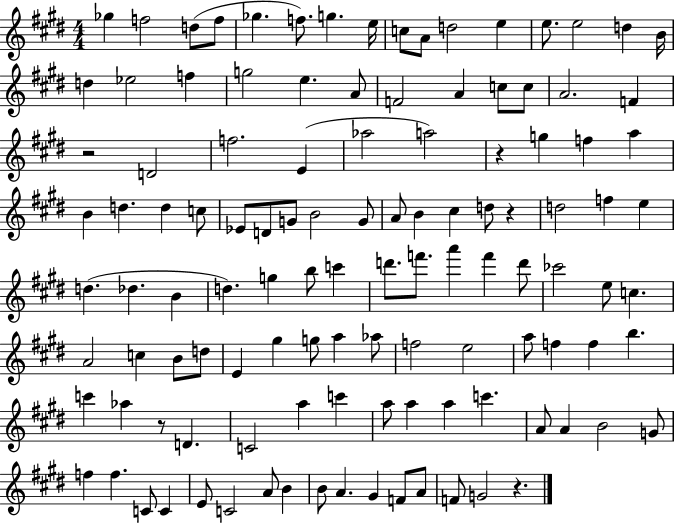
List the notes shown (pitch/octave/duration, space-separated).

Gb5/q F5/h D5/e F5/e Gb5/q. F5/e. G5/q. E5/s C5/e A4/e D5/h E5/q E5/e. E5/h D5/q B4/s D5/q Eb5/h F5/q G5/h E5/q. A4/e F4/h A4/q C5/e C5/e A4/h. F4/q R/h D4/h F5/h. E4/q Ab5/h A5/h R/q G5/q F5/q A5/q B4/q D5/q. D5/q C5/e Eb4/e D4/e G4/e B4/h G4/e A4/e B4/q C#5/q D5/e R/q D5/h F5/q E5/q D5/q. Db5/q. B4/q D5/q. G5/q B5/e C6/q D6/e. F6/e. A6/q F6/q D6/e Cb6/h E5/e C5/q. A4/h C5/q B4/e D5/e E4/q G#5/q G5/e A5/q Ab5/e F5/h E5/h A5/e F5/q F5/q B5/q. C6/q Ab5/q R/e D4/q. C4/h A5/q C6/q A5/e A5/q A5/q C6/q. A4/e A4/q B4/h G4/e F5/q F5/q. C4/e C4/q E4/e C4/h A4/e B4/q B4/e A4/q. G#4/q F4/e A4/e F4/e G4/h R/q.